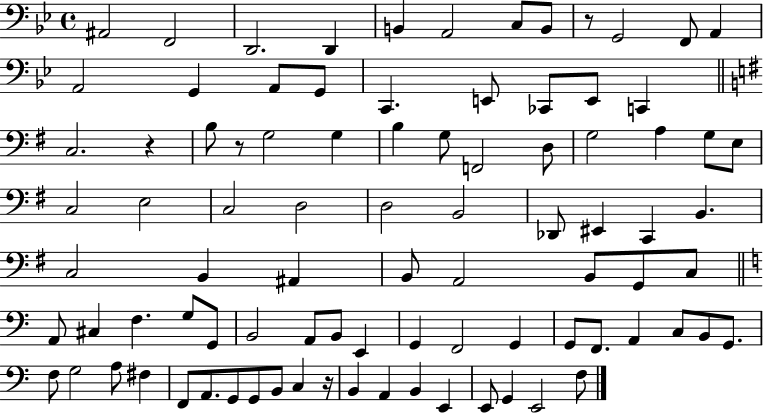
X:1
T:
M:C
L:1/8
K:Bb clef=bass
^A,,4 F,,4 | D,,6 D,,2 | =B,,2 A,,4 C, =B,, | z G,,4 F,, A,,2 |
A,,4 G,,2 A,, G,, | C,,3 =E,, _C,, =E,, =C,,2 ||
K:G clef=bass
C,6 z2 | B, z G,4 G,2 | B,2 G, =F,,4 D, | G,4 A,2 G, E, |
C,4 E,4 | C,4 D,4 | D,4 B,,4 | _D,, ^E,,2 C,,2 B,,3 |
C,4 B,,2 ^A,,2 | B,, A,,4 B,, G,, C, ||
K:C clef=bass
A,, ^C,2 F,3 G, G,, | B,,4 A,, B,, E,,2 | G,,2 F,,4 G,,2 | G,, F,,3/2 A,,2 C, B,, G,,3/2 |
F, G,4 A, ^F,2 | F,, A,,3/2 G,, G,, B,, C,2 z/2 | B,,2 A,,2 B,,2 E,,2 | E,, G,,2 E,,4 F, |]